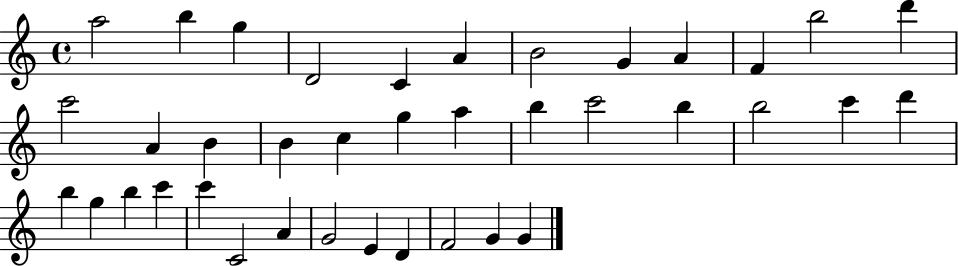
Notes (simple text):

A5/h B5/q G5/q D4/h C4/q A4/q B4/h G4/q A4/q F4/q B5/h D6/q C6/h A4/q B4/q B4/q C5/q G5/q A5/q B5/q C6/h B5/q B5/h C6/q D6/q B5/q G5/q B5/q C6/q C6/q C4/h A4/q G4/h E4/q D4/q F4/h G4/q G4/q